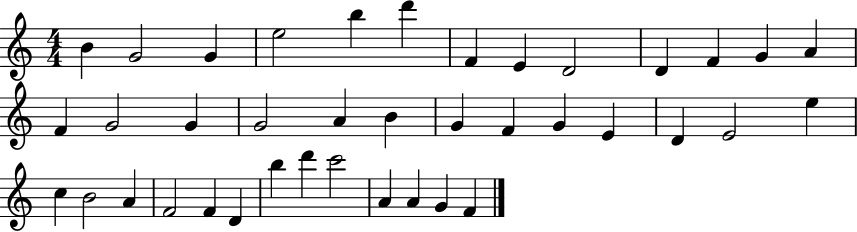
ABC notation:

X:1
T:
M:4/4
L:1/8
K:C
B2 G4 G2 | e4 b2 d'2 | F2 E2 D4 | D2 F2 G2 A2 |
F2 G4 G2 | G4 A2 B2 | G2 F2 G2 E2 | D2 E4 e2 |
c2 B4 A2 | F4 F2 D2 | b2 d'2 c'4 | A2 A2 G2 F2 |]